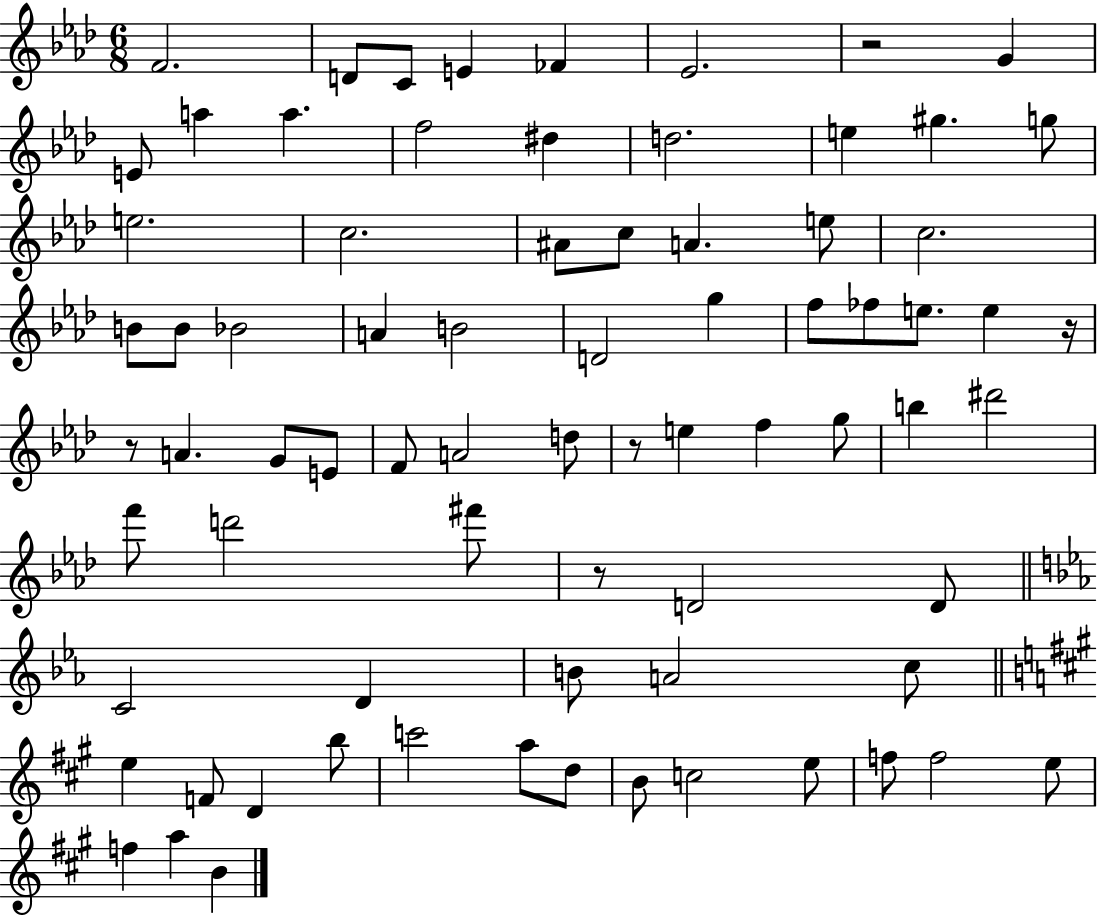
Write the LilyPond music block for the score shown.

{
  \clef treble
  \numericTimeSignature
  \time 6/8
  \key aes \major
  f'2. | d'8 c'8 e'4 fes'4 | ees'2. | r2 g'4 | \break e'8 a''4 a''4. | f''2 dis''4 | d''2. | e''4 gis''4. g''8 | \break e''2. | c''2. | ais'8 c''8 a'4. e''8 | c''2. | \break b'8 b'8 bes'2 | a'4 b'2 | d'2 g''4 | f''8 fes''8 e''8. e''4 r16 | \break r8 a'4. g'8 e'8 | f'8 a'2 d''8 | r8 e''4 f''4 g''8 | b''4 dis'''2 | \break f'''8 d'''2 fis'''8 | r8 d'2 d'8 | \bar "||" \break \key ees \major c'2 d'4 | b'8 a'2 c''8 | \bar "||" \break \key a \major e''4 f'8 d'4 b''8 | c'''2 a''8 d''8 | b'8 c''2 e''8 | f''8 f''2 e''8 | \break f''4 a''4 b'4 | \bar "|."
}